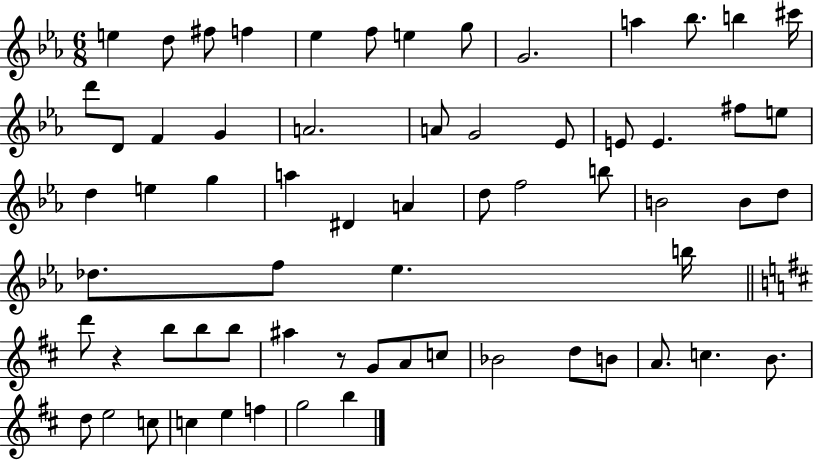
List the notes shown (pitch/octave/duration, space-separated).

E5/q D5/e F#5/e F5/q Eb5/q F5/e E5/q G5/e G4/h. A5/q Bb5/e. B5/q C#6/s D6/e D4/e F4/q G4/q A4/h. A4/e G4/h Eb4/e E4/e E4/q. F#5/e E5/e D5/q E5/q G5/q A5/q D#4/q A4/q D5/e F5/h B5/e B4/h B4/e D5/e Db5/e. F5/e Eb5/q. B5/s D6/e R/q B5/e B5/e B5/e A#5/q R/e G4/e A4/e C5/e Bb4/h D5/e B4/e A4/e. C5/q. B4/e. D5/e E5/h C5/e C5/q E5/q F5/q G5/h B5/q